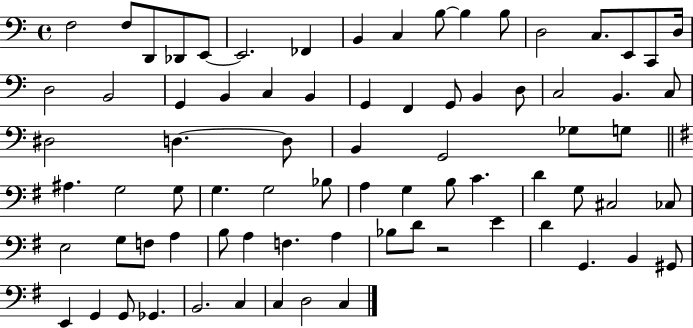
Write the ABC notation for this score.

X:1
T:
M:C
L:1/8
K:C clef=bass
F,4 F, D,, _D,, E,,- | E,,6 _F,,2 | B,,2 C,2 B,- B,2 B, | D,4 C,3/2 E,, C,, D,/2 |
D,4 B,,4 | G,,2 B,,2 C,2 B,,2 | G,,2 F,,2 G,, B,,2 D, | C,4 B,,3 C, |
^D,4 =D,3- =D, | B,,2 G,,4 _G, =G, ||
K:G clef=bass
^A,3 G,4 G, | G,3 G,4 _B, | A,2 G,2 B, C3 | D2 G, ^C,4 _C, |
E,4 G, =F, A,2 | B, A,2 =F,3 A,2 | _B, D z4 E2 | D2 G,,3 B,,2 ^G,, |
E,,2 G,,2 G,, _G,,3 | B,,6 C,2 | C,2 D,4 C,2 |]